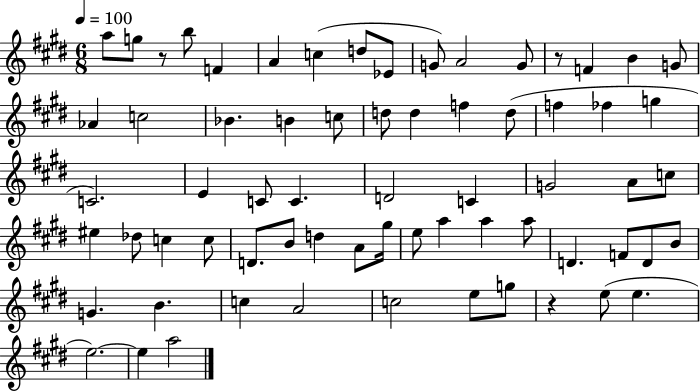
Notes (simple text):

A5/e G5/e R/e B5/e F4/q A4/q C5/q D5/e Eb4/e G4/e A4/h G4/e R/e F4/q B4/q G4/e Ab4/q C5/h Bb4/q. B4/q C5/e D5/e D5/q F5/q D5/e F5/q Fb5/q G5/q C4/h. E4/q C4/e C4/q. D4/h C4/q G4/h A4/e C5/e E#5/q Db5/e C5/q C5/e D4/e. B4/e D5/q A4/e G#5/s E5/e A5/q A5/q A5/e D4/q. F4/e D4/e B4/e G4/q. B4/q. C5/q A4/h C5/h E5/e G5/e R/q E5/e E5/q. E5/h. E5/q A5/h